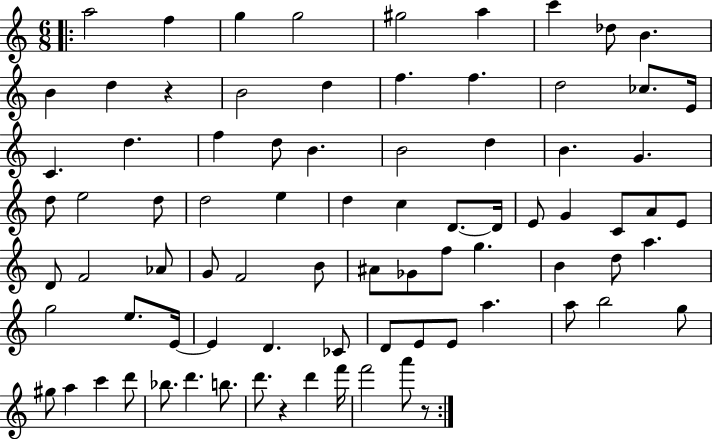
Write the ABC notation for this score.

X:1
T:
M:6/8
L:1/8
K:C
|: a4 f2 | g2 g4 | ^g4 a2 | c'2 _d B3 |
B2 d2 z2 | B4 d2 | f3 f3 | d4 _c3/2 E/2 |
C3 d3 | f2 d B3 | B4 d2 | B3 G3 |
d e4 d | d4 e2 | d2 c2 D3/2- D/2 | E G2 C A E |
D F4 _A | G F4 B | ^A _G f =g3 | B2 d a3 |
g4 e3/2 E/2- | E2 D3 _C | D E E a3 | a b4 g |
^g a2 c'2 d' | _b3/2 d'3 =b3/2 | d'3/2 z2 d'2 f'/2 | f'4 a' z :|